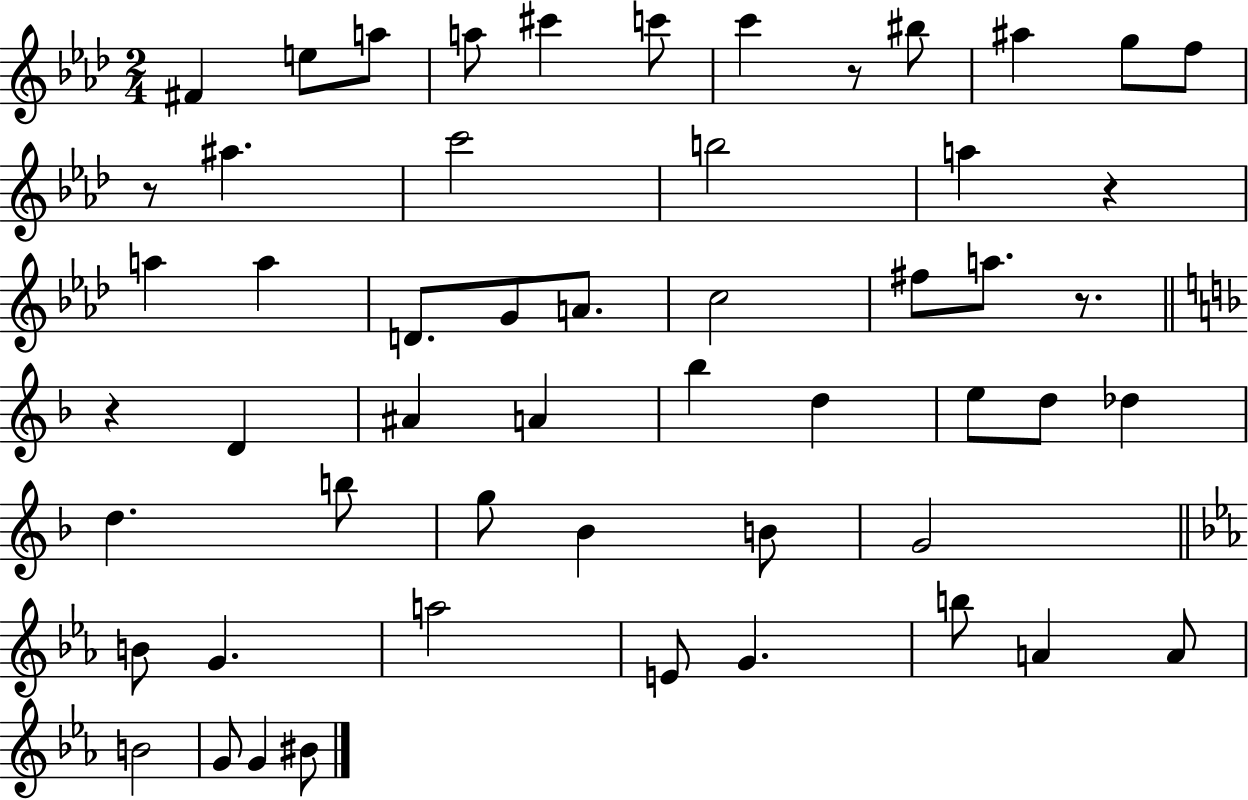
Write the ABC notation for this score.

X:1
T:
M:2/4
L:1/8
K:Ab
^F2 =e =a | =a ^c'2 =c' | c'2 z ^b | ^a2 g f |
z ^a3 | c'4 | =b4 | =a2 z2 |
=a2 =a2 | =D3/2 G =A3/2 | c4 | ^f =a3/2 z3/2 ||
K:F
z2 D2 | ^A2 =A2 | b2 d2 | e d _d2 |
d3 =b | g B2 =B | G4 ||
K:Cm
=B G3 | =a4 | =E G3 | =b =A2 =A |
=B4 | G G2 ^B |]